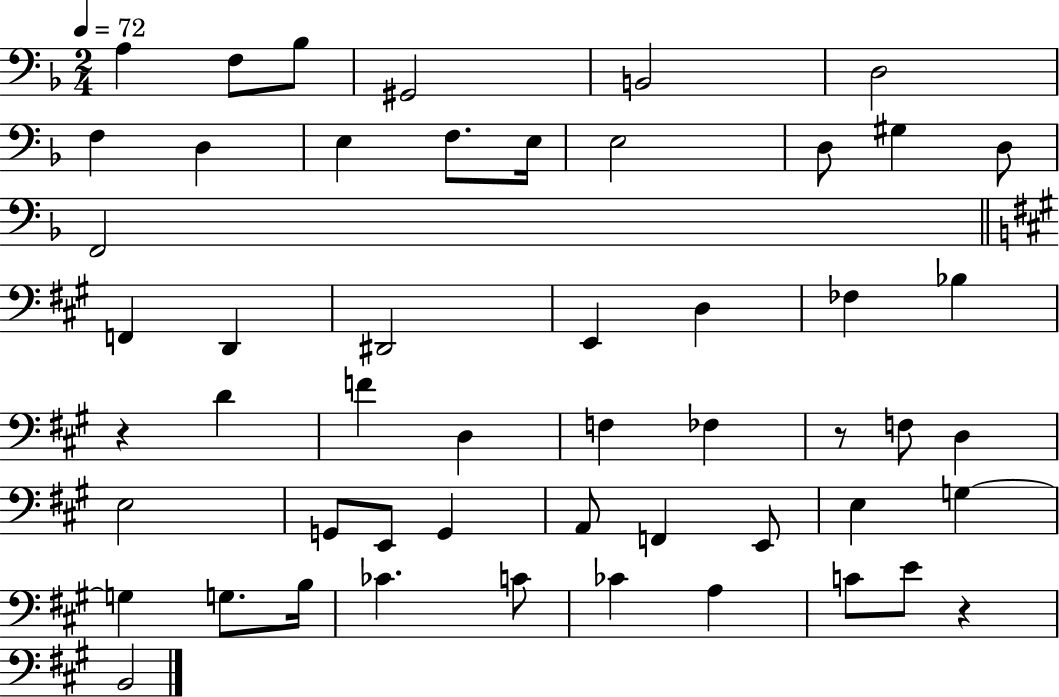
{
  \clef bass
  \numericTimeSignature
  \time 2/4
  \key f \major
  \tempo 4 = 72
  a4 f8 bes8 | gis,2 | b,2 | d2 | \break f4 d4 | e4 f8. e16 | e2 | d8 gis4 d8 | \break f,2 | \bar "||" \break \key a \major f,4 d,4 | dis,2 | e,4 d4 | fes4 bes4 | \break r4 d'4 | f'4 d4 | f4 fes4 | r8 f8 d4 | \break e2 | g,8 e,8 g,4 | a,8 f,4 e,8 | e4 g4~ | \break g4 g8. b16 | ces'4. c'8 | ces'4 a4 | c'8 e'8 r4 | \break b,2 | \bar "|."
}